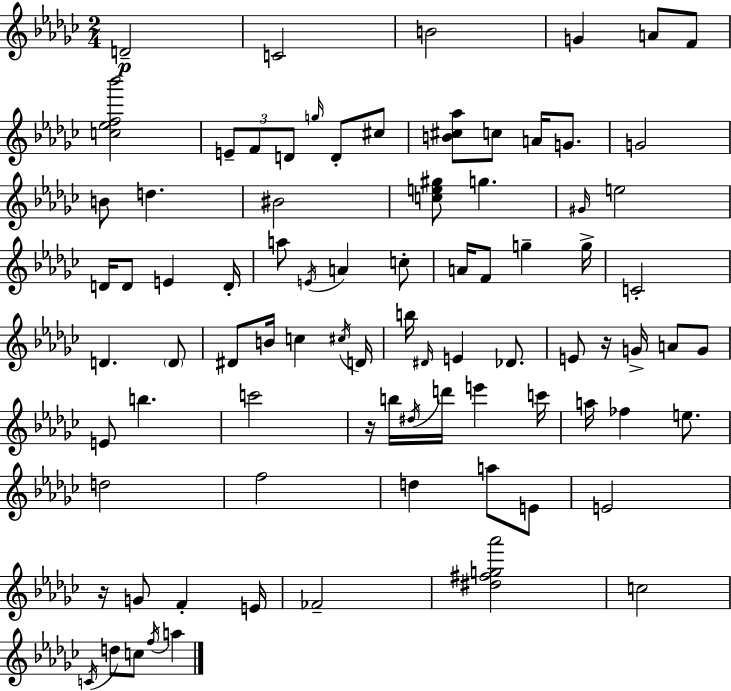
D4/h C4/h B4/h G4/q A4/e F4/e [C5,Eb5,F5,Bb6]/h 3(E4/e F4/e D4/e) {G5/s} D4/e C#5/e [B4,C#5,Ab5]/e C5/e A4/s G4/e. G4/h B4/e D5/q. B#4/h [C5,E5,G#5]/e G5/q. {G#4/s} E5/h D4/s D4/e E4/q D4/s A5/e {E4/s} A4/q C5/e A4/s F4/e G5/q G5/s C4/h D4/q. D4/e D#4/e B4/s C5/q {C#5/s} D4/s B5/s {D#4/s} E4/q Db4/e. E4/e R/s G4/s A4/e G4/e E4/e B5/q. C6/h R/s B5/s {D#5/s} D6/s E6/q C6/s A5/s Fb5/q E5/e. D5/h F5/h D5/q A5/e E4/e E4/h R/s G4/e F4/q E4/s Fb4/h [D#5,F#5,G5,Ab6]/h C5/h {C4/s} D5/e C5/e {F5/s} A5/q